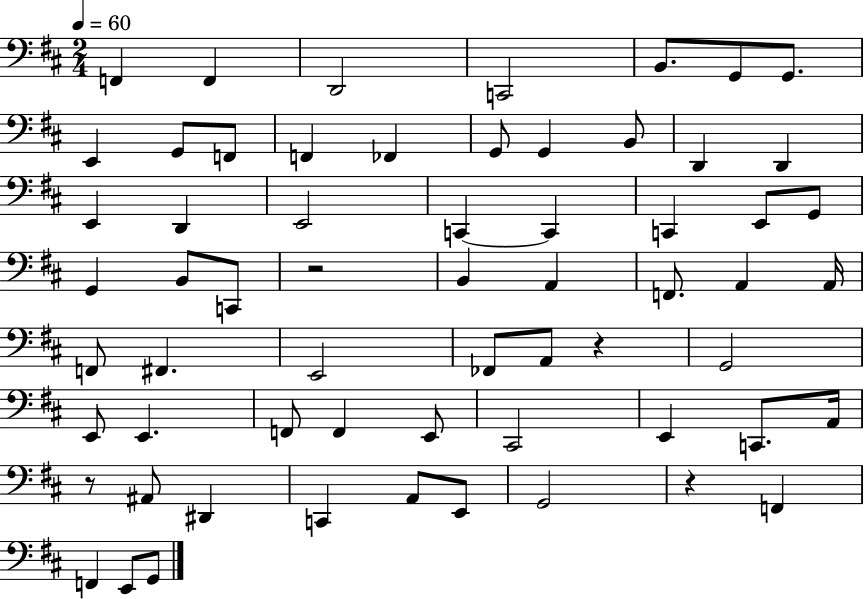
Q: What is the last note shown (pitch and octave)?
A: G2